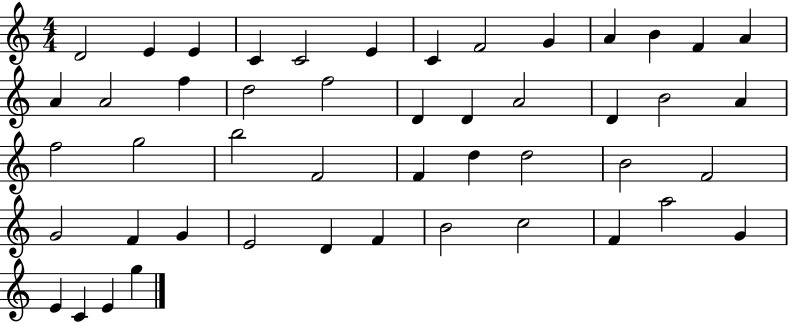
{
  \clef treble
  \numericTimeSignature
  \time 4/4
  \key c \major
  d'2 e'4 e'4 | c'4 c'2 e'4 | c'4 f'2 g'4 | a'4 b'4 f'4 a'4 | \break a'4 a'2 f''4 | d''2 f''2 | d'4 d'4 a'2 | d'4 b'2 a'4 | \break f''2 g''2 | b''2 f'2 | f'4 d''4 d''2 | b'2 f'2 | \break g'2 f'4 g'4 | e'2 d'4 f'4 | b'2 c''2 | f'4 a''2 g'4 | \break e'4 c'4 e'4 g''4 | \bar "|."
}